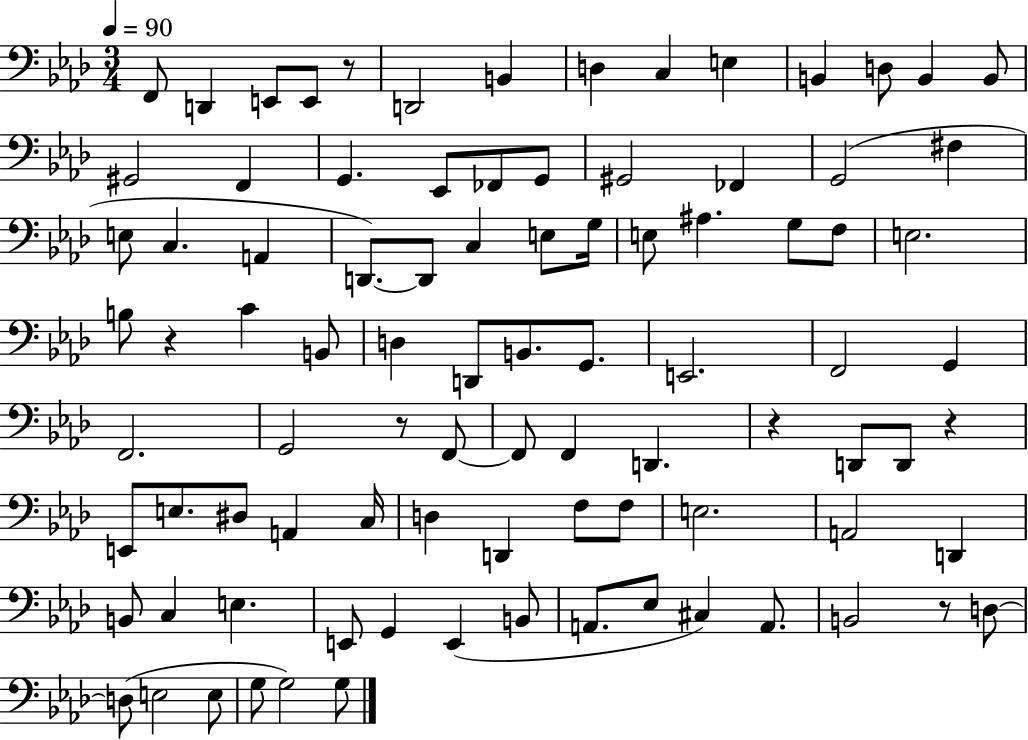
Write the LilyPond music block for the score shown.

{
  \clef bass
  \numericTimeSignature
  \time 3/4
  \key aes \major
  \tempo 4 = 90
  f,8 d,4 e,8 e,8 r8 | d,2 b,4 | d4 c4 e4 | b,4 d8 b,4 b,8 | \break gis,2 f,4 | g,4. ees,8 fes,8 g,8 | gis,2 fes,4 | g,2( fis4 | \break e8 c4. a,4 | d,8.~) d,8 c4 e8 g16 | e8 ais4. g8 f8 | e2. | \break b8 r4 c'4 b,8 | d4 d,8 b,8. g,8. | e,2. | f,2 g,4 | \break f,2. | g,2 r8 f,8~ | f,8 f,4 d,4. | r4 d,8 d,8 r4 | \break e,8 e8. dis8 a,4 c16 | d4 d,4 f8 f8 | e2. | a,2 d,4 | \break b,8 c4 e4. | e,8 g,4 e,4( b,8 | a,8. ees8 cis4) a,8. | b,2 r8 d8~ | \break d8( e2 e8 | g8 g2) g8 | \bar "|."
}